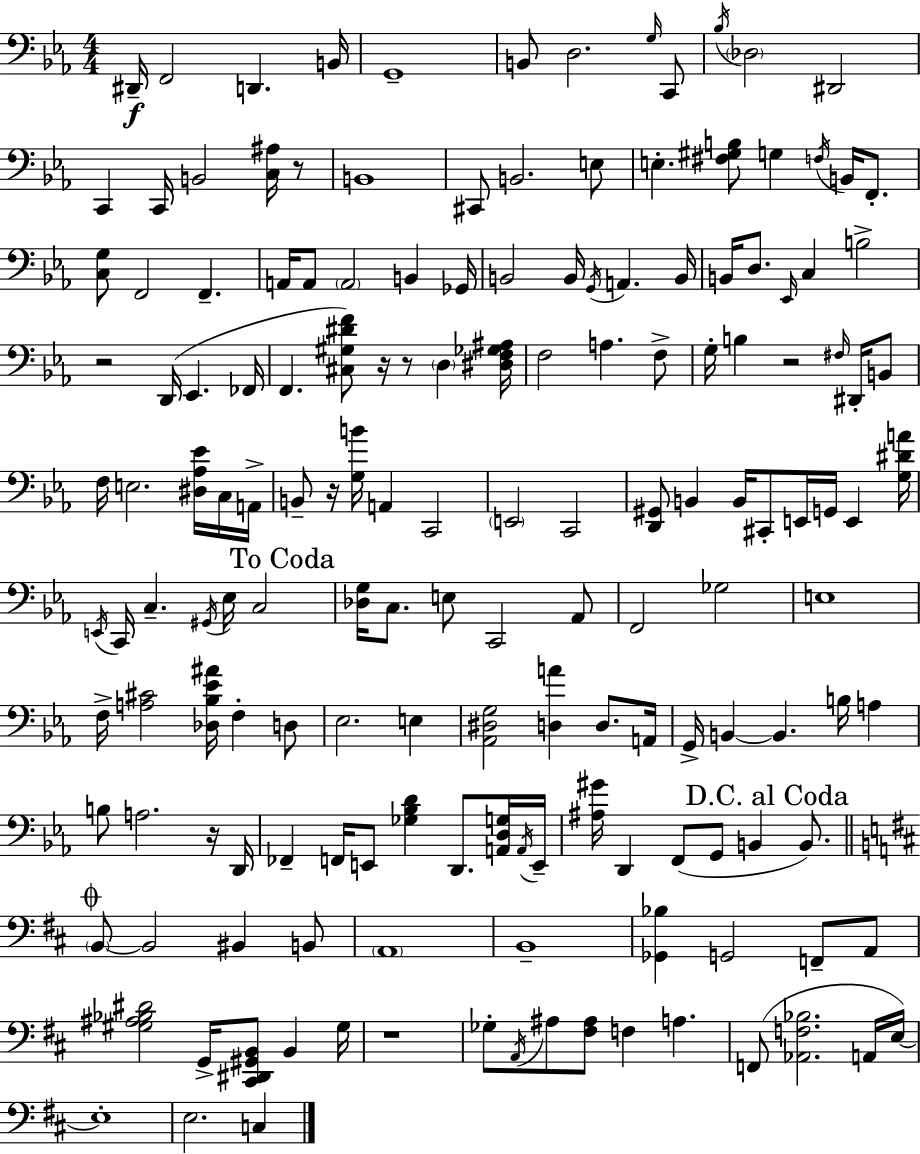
X:1
T:
M:4/4
L:1/8
K:Cm clef=bass
!f!!tenuto!^D,,/2 F,,4 =D,,3 =B,,/2 | !tenuto!G,,8 | =B,, D,6 {G,/2} C,, | {/B,/2} _D,4 ^D,,4 |
C,,2 C,,/2 =B,,4 [C,^A,]/2 z | =B,,8 | ^C,, =B,,6 =E, | .=E,3 [^F,^G,=B,] =G,2 {/=F,/2} =B,,/2 .=F,,3/2 |
[C,G,] F,,4 !tenuto!F,,3 | =A,,/2 =A,, =A,,4 =B,,2 _G,,/2 | =B,,4 =B,,/2 {/G,,/2} =A,,3 =B,,/2 | =B,,/2 D,3/2 {E,,/2} C,2 !accent!=B,4 |
z4 (D,,/2 E,,3 _F,,/2 | F,,3 [^C,^G,^DF]) z/2 z =D,2 [^D,F,_G,^A,]/2 | F,4 =A,3 !accent!F, | .G,/2 =B,2 z4 {^F,/2} .^D,,/2 =B,, |
F,/2 =E,6 [^D,A,_E]/2 C,/2 !accent!=A,,/2 | !tenuto!=B,, z/2 [G,=B]/2 =A,,2 C,,4 | =E,,4 C,,4 | [D,,^G,,] =B,,2 =B,,/2 .^C,, =E,,/2 =G,,/2 =E,,2 [=G,^D=A]/2 |
{/=E,,/2} C,,/2 !tenuto!C,3 {/^G,,/2} _E,/2 C,4 "^To Coda"| [_D,G,]/2 C,3/2 =E, C,,4 A,, | F,,4 _G,4 | =E,8 |
!accent!F,/2 [=A,^C]4 [_D,B,E^A]/2 .F,2 =D, | E,6 =E,2 | [A,,^D,G,]4 [=D,=A]2 =D,3/2 =A,,/2 | !accent!G,,/2 =B,,2- =B,,3 =B,/2 =A,2 |
=B, =A,6 z/2 D,,/2 | !tenuto!_F,,2 =F,,/2 =E,, [_G,B,D]2 D,,3/2 [=A,,D,=G,]/2 {/=A,,/2} !tenuto!=E,,/2 | [^A,^G]/2 D,,2 (F,, =G,, =B,,2 =B,,3/2) "^D.C. al Coda"||
K:Bm clef=bass
!coda!B,,- B,,4 ^B,,2 =B,, | A,,8 | !tenuto!B,,8 | [_G,,_B,]2 =G,,4 !tenuto!=F,, A,, |
[^G,^A,_B,^D]4 !accent!=G,,/2 [C,,^D,,^G,,=B,,] =B,,2 ^G,/2 | z8 | ._G, {/A,,/2} ^A, [F,^A,] =F,2 =A,3 | (=F,, [_A,,=F,_B,]6 =A,,/2 E,/2-) |
.E,8 | E,6 =C,2 |]